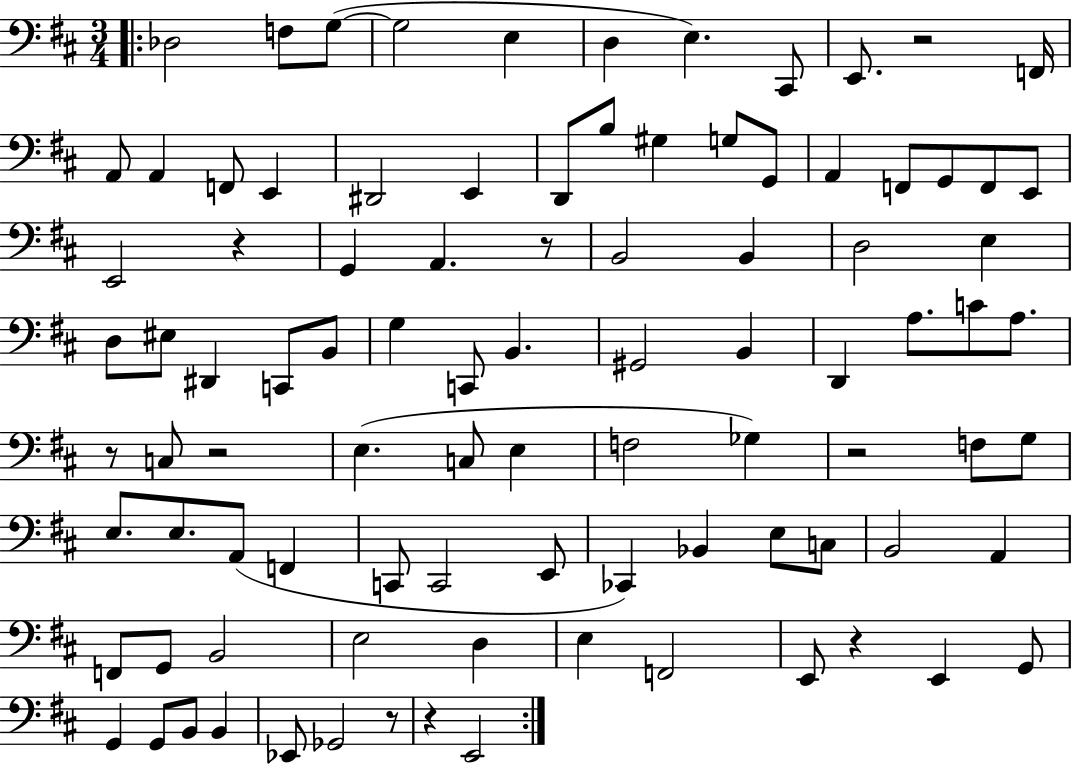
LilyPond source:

{
  \clef bass
  \numericTimeSignature
  \time 3/4
  \key d \major
  \repeat volta 2 { \bar ".|:" des2 f8 g8~( | g2 e4 | d4 e4.) cis,8 | e,8. r2 f,16 | \break a,8 a,4 f,8 e,4 | dis,2 e,4 | d,8 b8 gis4 g8 g,8 | a,4 f,8 g,8 f,8 e,8 | \break e,2 r4 | g,4 a,4. r8 | b,2 b,4 | d2 e4 | \break d8 eis8 dis,4 c,8 b,8 | g4 c,8 b,4. | gis,2 b,4 | d,4 a8. c'8 a8. | \break r8 c8 r2 | e4.( c8 e4 | f2 ges4) | r2 f8 g8 | \break e8. e8. a,8( f,4 | c,8 c,2 e,8 | ces,4) bes,4 e8 c8 | b,2 a,4 | \break f,8 g,8 b,2 | e2 d4 | e4 f,2 | e,8 r4 e,4 g,8 | \break g,4 g,8 b,8 b,4 | ees,8 ges,2 r8 | r4 e,2 | }
}